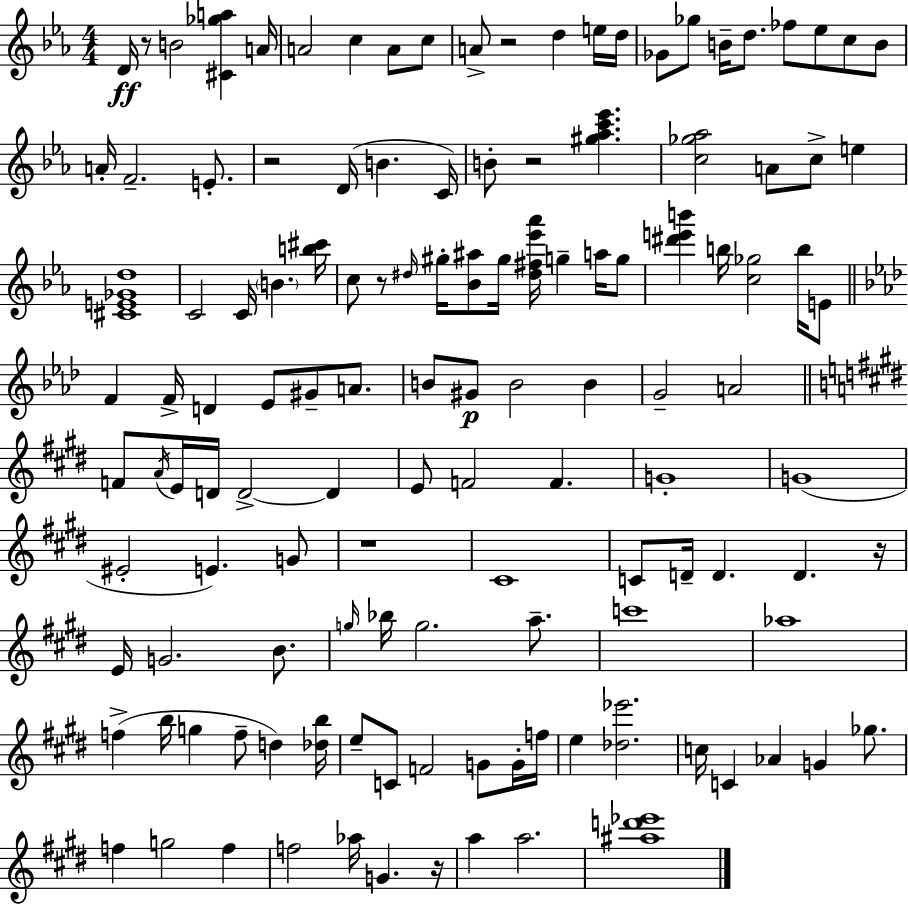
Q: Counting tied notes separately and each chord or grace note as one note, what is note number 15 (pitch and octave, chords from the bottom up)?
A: B4